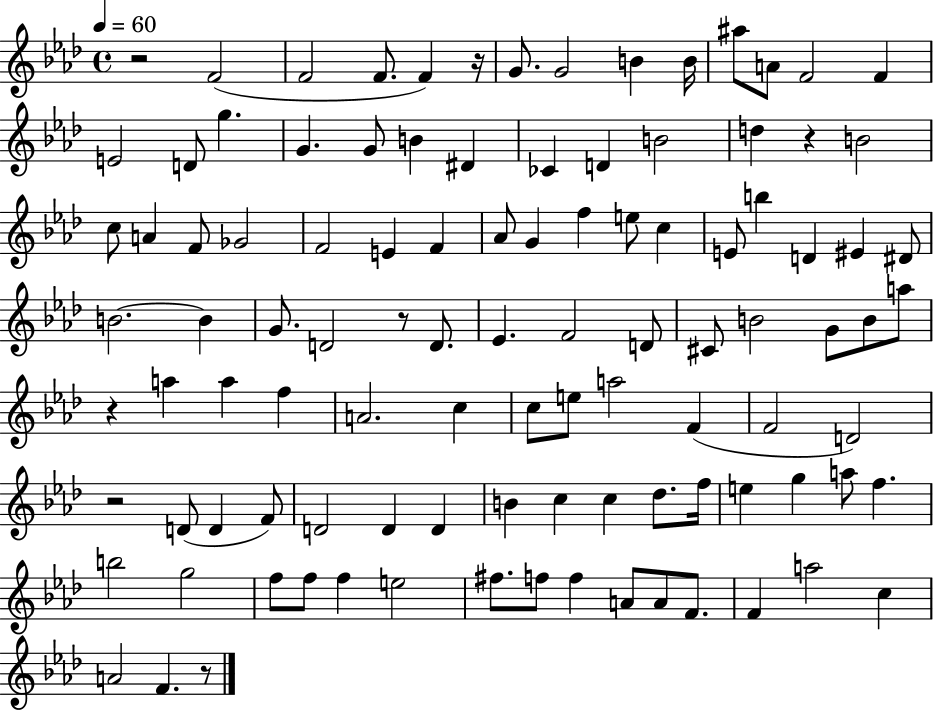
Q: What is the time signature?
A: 4/4